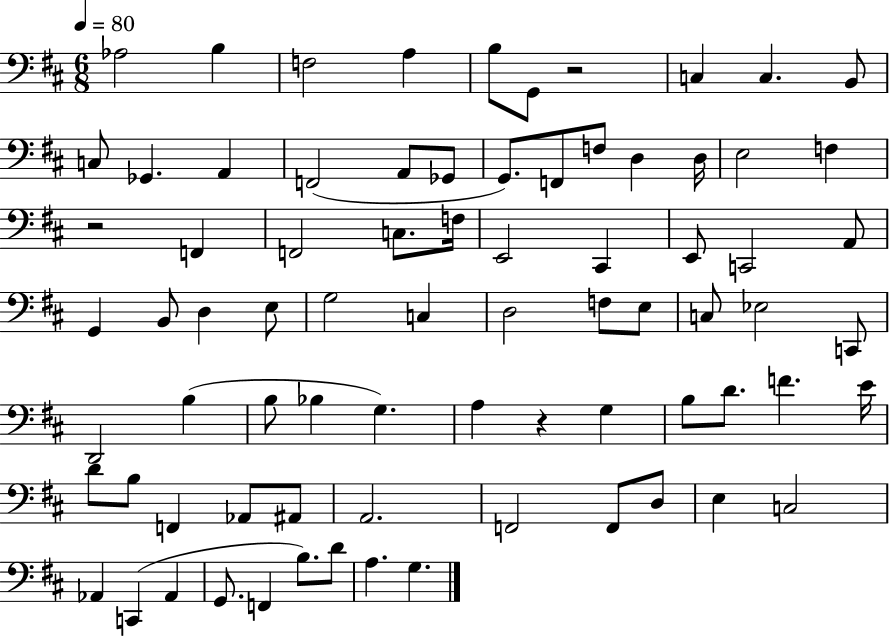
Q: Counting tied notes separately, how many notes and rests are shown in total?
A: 77